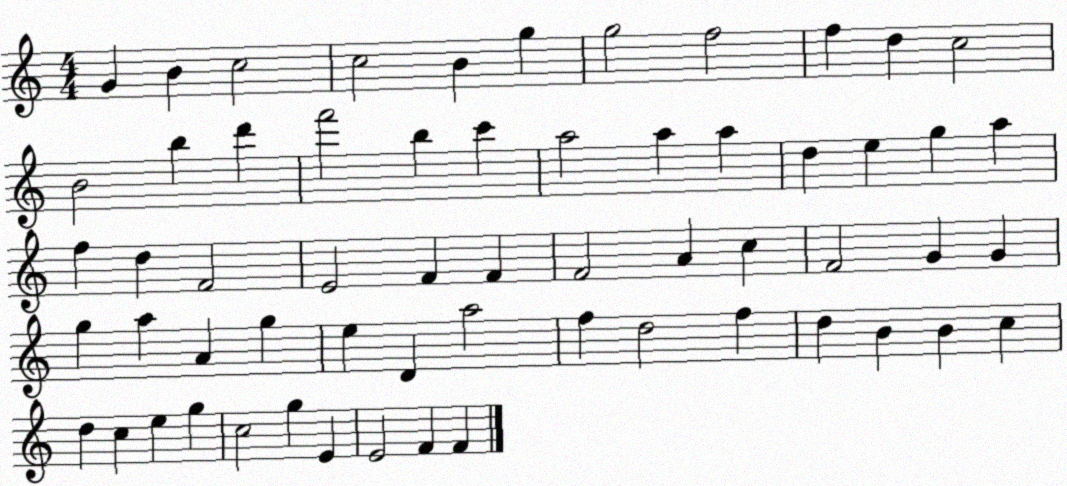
X:1
T:
M:4/4
L:1/8
K:C
G2 B2 c4 | c4 B2 g2 | g4 f4 | f2 d2 c4 |
B4 b2 d'2 | f'4 b2 c'2 | a4 a2 a2 | d2 e2 g2 a2 |
f2 d2 F4 | E4 F2 F2 | F4 A2 c2 | F4 G2 G2 |
g2 a2 A2 g2 | e2 D2 a4 | f2 d4 f2 | d2 B2 B2 c2 |
d2 c2 e2 g2 | c4 g2 E2 | E4 F2 F2 |]